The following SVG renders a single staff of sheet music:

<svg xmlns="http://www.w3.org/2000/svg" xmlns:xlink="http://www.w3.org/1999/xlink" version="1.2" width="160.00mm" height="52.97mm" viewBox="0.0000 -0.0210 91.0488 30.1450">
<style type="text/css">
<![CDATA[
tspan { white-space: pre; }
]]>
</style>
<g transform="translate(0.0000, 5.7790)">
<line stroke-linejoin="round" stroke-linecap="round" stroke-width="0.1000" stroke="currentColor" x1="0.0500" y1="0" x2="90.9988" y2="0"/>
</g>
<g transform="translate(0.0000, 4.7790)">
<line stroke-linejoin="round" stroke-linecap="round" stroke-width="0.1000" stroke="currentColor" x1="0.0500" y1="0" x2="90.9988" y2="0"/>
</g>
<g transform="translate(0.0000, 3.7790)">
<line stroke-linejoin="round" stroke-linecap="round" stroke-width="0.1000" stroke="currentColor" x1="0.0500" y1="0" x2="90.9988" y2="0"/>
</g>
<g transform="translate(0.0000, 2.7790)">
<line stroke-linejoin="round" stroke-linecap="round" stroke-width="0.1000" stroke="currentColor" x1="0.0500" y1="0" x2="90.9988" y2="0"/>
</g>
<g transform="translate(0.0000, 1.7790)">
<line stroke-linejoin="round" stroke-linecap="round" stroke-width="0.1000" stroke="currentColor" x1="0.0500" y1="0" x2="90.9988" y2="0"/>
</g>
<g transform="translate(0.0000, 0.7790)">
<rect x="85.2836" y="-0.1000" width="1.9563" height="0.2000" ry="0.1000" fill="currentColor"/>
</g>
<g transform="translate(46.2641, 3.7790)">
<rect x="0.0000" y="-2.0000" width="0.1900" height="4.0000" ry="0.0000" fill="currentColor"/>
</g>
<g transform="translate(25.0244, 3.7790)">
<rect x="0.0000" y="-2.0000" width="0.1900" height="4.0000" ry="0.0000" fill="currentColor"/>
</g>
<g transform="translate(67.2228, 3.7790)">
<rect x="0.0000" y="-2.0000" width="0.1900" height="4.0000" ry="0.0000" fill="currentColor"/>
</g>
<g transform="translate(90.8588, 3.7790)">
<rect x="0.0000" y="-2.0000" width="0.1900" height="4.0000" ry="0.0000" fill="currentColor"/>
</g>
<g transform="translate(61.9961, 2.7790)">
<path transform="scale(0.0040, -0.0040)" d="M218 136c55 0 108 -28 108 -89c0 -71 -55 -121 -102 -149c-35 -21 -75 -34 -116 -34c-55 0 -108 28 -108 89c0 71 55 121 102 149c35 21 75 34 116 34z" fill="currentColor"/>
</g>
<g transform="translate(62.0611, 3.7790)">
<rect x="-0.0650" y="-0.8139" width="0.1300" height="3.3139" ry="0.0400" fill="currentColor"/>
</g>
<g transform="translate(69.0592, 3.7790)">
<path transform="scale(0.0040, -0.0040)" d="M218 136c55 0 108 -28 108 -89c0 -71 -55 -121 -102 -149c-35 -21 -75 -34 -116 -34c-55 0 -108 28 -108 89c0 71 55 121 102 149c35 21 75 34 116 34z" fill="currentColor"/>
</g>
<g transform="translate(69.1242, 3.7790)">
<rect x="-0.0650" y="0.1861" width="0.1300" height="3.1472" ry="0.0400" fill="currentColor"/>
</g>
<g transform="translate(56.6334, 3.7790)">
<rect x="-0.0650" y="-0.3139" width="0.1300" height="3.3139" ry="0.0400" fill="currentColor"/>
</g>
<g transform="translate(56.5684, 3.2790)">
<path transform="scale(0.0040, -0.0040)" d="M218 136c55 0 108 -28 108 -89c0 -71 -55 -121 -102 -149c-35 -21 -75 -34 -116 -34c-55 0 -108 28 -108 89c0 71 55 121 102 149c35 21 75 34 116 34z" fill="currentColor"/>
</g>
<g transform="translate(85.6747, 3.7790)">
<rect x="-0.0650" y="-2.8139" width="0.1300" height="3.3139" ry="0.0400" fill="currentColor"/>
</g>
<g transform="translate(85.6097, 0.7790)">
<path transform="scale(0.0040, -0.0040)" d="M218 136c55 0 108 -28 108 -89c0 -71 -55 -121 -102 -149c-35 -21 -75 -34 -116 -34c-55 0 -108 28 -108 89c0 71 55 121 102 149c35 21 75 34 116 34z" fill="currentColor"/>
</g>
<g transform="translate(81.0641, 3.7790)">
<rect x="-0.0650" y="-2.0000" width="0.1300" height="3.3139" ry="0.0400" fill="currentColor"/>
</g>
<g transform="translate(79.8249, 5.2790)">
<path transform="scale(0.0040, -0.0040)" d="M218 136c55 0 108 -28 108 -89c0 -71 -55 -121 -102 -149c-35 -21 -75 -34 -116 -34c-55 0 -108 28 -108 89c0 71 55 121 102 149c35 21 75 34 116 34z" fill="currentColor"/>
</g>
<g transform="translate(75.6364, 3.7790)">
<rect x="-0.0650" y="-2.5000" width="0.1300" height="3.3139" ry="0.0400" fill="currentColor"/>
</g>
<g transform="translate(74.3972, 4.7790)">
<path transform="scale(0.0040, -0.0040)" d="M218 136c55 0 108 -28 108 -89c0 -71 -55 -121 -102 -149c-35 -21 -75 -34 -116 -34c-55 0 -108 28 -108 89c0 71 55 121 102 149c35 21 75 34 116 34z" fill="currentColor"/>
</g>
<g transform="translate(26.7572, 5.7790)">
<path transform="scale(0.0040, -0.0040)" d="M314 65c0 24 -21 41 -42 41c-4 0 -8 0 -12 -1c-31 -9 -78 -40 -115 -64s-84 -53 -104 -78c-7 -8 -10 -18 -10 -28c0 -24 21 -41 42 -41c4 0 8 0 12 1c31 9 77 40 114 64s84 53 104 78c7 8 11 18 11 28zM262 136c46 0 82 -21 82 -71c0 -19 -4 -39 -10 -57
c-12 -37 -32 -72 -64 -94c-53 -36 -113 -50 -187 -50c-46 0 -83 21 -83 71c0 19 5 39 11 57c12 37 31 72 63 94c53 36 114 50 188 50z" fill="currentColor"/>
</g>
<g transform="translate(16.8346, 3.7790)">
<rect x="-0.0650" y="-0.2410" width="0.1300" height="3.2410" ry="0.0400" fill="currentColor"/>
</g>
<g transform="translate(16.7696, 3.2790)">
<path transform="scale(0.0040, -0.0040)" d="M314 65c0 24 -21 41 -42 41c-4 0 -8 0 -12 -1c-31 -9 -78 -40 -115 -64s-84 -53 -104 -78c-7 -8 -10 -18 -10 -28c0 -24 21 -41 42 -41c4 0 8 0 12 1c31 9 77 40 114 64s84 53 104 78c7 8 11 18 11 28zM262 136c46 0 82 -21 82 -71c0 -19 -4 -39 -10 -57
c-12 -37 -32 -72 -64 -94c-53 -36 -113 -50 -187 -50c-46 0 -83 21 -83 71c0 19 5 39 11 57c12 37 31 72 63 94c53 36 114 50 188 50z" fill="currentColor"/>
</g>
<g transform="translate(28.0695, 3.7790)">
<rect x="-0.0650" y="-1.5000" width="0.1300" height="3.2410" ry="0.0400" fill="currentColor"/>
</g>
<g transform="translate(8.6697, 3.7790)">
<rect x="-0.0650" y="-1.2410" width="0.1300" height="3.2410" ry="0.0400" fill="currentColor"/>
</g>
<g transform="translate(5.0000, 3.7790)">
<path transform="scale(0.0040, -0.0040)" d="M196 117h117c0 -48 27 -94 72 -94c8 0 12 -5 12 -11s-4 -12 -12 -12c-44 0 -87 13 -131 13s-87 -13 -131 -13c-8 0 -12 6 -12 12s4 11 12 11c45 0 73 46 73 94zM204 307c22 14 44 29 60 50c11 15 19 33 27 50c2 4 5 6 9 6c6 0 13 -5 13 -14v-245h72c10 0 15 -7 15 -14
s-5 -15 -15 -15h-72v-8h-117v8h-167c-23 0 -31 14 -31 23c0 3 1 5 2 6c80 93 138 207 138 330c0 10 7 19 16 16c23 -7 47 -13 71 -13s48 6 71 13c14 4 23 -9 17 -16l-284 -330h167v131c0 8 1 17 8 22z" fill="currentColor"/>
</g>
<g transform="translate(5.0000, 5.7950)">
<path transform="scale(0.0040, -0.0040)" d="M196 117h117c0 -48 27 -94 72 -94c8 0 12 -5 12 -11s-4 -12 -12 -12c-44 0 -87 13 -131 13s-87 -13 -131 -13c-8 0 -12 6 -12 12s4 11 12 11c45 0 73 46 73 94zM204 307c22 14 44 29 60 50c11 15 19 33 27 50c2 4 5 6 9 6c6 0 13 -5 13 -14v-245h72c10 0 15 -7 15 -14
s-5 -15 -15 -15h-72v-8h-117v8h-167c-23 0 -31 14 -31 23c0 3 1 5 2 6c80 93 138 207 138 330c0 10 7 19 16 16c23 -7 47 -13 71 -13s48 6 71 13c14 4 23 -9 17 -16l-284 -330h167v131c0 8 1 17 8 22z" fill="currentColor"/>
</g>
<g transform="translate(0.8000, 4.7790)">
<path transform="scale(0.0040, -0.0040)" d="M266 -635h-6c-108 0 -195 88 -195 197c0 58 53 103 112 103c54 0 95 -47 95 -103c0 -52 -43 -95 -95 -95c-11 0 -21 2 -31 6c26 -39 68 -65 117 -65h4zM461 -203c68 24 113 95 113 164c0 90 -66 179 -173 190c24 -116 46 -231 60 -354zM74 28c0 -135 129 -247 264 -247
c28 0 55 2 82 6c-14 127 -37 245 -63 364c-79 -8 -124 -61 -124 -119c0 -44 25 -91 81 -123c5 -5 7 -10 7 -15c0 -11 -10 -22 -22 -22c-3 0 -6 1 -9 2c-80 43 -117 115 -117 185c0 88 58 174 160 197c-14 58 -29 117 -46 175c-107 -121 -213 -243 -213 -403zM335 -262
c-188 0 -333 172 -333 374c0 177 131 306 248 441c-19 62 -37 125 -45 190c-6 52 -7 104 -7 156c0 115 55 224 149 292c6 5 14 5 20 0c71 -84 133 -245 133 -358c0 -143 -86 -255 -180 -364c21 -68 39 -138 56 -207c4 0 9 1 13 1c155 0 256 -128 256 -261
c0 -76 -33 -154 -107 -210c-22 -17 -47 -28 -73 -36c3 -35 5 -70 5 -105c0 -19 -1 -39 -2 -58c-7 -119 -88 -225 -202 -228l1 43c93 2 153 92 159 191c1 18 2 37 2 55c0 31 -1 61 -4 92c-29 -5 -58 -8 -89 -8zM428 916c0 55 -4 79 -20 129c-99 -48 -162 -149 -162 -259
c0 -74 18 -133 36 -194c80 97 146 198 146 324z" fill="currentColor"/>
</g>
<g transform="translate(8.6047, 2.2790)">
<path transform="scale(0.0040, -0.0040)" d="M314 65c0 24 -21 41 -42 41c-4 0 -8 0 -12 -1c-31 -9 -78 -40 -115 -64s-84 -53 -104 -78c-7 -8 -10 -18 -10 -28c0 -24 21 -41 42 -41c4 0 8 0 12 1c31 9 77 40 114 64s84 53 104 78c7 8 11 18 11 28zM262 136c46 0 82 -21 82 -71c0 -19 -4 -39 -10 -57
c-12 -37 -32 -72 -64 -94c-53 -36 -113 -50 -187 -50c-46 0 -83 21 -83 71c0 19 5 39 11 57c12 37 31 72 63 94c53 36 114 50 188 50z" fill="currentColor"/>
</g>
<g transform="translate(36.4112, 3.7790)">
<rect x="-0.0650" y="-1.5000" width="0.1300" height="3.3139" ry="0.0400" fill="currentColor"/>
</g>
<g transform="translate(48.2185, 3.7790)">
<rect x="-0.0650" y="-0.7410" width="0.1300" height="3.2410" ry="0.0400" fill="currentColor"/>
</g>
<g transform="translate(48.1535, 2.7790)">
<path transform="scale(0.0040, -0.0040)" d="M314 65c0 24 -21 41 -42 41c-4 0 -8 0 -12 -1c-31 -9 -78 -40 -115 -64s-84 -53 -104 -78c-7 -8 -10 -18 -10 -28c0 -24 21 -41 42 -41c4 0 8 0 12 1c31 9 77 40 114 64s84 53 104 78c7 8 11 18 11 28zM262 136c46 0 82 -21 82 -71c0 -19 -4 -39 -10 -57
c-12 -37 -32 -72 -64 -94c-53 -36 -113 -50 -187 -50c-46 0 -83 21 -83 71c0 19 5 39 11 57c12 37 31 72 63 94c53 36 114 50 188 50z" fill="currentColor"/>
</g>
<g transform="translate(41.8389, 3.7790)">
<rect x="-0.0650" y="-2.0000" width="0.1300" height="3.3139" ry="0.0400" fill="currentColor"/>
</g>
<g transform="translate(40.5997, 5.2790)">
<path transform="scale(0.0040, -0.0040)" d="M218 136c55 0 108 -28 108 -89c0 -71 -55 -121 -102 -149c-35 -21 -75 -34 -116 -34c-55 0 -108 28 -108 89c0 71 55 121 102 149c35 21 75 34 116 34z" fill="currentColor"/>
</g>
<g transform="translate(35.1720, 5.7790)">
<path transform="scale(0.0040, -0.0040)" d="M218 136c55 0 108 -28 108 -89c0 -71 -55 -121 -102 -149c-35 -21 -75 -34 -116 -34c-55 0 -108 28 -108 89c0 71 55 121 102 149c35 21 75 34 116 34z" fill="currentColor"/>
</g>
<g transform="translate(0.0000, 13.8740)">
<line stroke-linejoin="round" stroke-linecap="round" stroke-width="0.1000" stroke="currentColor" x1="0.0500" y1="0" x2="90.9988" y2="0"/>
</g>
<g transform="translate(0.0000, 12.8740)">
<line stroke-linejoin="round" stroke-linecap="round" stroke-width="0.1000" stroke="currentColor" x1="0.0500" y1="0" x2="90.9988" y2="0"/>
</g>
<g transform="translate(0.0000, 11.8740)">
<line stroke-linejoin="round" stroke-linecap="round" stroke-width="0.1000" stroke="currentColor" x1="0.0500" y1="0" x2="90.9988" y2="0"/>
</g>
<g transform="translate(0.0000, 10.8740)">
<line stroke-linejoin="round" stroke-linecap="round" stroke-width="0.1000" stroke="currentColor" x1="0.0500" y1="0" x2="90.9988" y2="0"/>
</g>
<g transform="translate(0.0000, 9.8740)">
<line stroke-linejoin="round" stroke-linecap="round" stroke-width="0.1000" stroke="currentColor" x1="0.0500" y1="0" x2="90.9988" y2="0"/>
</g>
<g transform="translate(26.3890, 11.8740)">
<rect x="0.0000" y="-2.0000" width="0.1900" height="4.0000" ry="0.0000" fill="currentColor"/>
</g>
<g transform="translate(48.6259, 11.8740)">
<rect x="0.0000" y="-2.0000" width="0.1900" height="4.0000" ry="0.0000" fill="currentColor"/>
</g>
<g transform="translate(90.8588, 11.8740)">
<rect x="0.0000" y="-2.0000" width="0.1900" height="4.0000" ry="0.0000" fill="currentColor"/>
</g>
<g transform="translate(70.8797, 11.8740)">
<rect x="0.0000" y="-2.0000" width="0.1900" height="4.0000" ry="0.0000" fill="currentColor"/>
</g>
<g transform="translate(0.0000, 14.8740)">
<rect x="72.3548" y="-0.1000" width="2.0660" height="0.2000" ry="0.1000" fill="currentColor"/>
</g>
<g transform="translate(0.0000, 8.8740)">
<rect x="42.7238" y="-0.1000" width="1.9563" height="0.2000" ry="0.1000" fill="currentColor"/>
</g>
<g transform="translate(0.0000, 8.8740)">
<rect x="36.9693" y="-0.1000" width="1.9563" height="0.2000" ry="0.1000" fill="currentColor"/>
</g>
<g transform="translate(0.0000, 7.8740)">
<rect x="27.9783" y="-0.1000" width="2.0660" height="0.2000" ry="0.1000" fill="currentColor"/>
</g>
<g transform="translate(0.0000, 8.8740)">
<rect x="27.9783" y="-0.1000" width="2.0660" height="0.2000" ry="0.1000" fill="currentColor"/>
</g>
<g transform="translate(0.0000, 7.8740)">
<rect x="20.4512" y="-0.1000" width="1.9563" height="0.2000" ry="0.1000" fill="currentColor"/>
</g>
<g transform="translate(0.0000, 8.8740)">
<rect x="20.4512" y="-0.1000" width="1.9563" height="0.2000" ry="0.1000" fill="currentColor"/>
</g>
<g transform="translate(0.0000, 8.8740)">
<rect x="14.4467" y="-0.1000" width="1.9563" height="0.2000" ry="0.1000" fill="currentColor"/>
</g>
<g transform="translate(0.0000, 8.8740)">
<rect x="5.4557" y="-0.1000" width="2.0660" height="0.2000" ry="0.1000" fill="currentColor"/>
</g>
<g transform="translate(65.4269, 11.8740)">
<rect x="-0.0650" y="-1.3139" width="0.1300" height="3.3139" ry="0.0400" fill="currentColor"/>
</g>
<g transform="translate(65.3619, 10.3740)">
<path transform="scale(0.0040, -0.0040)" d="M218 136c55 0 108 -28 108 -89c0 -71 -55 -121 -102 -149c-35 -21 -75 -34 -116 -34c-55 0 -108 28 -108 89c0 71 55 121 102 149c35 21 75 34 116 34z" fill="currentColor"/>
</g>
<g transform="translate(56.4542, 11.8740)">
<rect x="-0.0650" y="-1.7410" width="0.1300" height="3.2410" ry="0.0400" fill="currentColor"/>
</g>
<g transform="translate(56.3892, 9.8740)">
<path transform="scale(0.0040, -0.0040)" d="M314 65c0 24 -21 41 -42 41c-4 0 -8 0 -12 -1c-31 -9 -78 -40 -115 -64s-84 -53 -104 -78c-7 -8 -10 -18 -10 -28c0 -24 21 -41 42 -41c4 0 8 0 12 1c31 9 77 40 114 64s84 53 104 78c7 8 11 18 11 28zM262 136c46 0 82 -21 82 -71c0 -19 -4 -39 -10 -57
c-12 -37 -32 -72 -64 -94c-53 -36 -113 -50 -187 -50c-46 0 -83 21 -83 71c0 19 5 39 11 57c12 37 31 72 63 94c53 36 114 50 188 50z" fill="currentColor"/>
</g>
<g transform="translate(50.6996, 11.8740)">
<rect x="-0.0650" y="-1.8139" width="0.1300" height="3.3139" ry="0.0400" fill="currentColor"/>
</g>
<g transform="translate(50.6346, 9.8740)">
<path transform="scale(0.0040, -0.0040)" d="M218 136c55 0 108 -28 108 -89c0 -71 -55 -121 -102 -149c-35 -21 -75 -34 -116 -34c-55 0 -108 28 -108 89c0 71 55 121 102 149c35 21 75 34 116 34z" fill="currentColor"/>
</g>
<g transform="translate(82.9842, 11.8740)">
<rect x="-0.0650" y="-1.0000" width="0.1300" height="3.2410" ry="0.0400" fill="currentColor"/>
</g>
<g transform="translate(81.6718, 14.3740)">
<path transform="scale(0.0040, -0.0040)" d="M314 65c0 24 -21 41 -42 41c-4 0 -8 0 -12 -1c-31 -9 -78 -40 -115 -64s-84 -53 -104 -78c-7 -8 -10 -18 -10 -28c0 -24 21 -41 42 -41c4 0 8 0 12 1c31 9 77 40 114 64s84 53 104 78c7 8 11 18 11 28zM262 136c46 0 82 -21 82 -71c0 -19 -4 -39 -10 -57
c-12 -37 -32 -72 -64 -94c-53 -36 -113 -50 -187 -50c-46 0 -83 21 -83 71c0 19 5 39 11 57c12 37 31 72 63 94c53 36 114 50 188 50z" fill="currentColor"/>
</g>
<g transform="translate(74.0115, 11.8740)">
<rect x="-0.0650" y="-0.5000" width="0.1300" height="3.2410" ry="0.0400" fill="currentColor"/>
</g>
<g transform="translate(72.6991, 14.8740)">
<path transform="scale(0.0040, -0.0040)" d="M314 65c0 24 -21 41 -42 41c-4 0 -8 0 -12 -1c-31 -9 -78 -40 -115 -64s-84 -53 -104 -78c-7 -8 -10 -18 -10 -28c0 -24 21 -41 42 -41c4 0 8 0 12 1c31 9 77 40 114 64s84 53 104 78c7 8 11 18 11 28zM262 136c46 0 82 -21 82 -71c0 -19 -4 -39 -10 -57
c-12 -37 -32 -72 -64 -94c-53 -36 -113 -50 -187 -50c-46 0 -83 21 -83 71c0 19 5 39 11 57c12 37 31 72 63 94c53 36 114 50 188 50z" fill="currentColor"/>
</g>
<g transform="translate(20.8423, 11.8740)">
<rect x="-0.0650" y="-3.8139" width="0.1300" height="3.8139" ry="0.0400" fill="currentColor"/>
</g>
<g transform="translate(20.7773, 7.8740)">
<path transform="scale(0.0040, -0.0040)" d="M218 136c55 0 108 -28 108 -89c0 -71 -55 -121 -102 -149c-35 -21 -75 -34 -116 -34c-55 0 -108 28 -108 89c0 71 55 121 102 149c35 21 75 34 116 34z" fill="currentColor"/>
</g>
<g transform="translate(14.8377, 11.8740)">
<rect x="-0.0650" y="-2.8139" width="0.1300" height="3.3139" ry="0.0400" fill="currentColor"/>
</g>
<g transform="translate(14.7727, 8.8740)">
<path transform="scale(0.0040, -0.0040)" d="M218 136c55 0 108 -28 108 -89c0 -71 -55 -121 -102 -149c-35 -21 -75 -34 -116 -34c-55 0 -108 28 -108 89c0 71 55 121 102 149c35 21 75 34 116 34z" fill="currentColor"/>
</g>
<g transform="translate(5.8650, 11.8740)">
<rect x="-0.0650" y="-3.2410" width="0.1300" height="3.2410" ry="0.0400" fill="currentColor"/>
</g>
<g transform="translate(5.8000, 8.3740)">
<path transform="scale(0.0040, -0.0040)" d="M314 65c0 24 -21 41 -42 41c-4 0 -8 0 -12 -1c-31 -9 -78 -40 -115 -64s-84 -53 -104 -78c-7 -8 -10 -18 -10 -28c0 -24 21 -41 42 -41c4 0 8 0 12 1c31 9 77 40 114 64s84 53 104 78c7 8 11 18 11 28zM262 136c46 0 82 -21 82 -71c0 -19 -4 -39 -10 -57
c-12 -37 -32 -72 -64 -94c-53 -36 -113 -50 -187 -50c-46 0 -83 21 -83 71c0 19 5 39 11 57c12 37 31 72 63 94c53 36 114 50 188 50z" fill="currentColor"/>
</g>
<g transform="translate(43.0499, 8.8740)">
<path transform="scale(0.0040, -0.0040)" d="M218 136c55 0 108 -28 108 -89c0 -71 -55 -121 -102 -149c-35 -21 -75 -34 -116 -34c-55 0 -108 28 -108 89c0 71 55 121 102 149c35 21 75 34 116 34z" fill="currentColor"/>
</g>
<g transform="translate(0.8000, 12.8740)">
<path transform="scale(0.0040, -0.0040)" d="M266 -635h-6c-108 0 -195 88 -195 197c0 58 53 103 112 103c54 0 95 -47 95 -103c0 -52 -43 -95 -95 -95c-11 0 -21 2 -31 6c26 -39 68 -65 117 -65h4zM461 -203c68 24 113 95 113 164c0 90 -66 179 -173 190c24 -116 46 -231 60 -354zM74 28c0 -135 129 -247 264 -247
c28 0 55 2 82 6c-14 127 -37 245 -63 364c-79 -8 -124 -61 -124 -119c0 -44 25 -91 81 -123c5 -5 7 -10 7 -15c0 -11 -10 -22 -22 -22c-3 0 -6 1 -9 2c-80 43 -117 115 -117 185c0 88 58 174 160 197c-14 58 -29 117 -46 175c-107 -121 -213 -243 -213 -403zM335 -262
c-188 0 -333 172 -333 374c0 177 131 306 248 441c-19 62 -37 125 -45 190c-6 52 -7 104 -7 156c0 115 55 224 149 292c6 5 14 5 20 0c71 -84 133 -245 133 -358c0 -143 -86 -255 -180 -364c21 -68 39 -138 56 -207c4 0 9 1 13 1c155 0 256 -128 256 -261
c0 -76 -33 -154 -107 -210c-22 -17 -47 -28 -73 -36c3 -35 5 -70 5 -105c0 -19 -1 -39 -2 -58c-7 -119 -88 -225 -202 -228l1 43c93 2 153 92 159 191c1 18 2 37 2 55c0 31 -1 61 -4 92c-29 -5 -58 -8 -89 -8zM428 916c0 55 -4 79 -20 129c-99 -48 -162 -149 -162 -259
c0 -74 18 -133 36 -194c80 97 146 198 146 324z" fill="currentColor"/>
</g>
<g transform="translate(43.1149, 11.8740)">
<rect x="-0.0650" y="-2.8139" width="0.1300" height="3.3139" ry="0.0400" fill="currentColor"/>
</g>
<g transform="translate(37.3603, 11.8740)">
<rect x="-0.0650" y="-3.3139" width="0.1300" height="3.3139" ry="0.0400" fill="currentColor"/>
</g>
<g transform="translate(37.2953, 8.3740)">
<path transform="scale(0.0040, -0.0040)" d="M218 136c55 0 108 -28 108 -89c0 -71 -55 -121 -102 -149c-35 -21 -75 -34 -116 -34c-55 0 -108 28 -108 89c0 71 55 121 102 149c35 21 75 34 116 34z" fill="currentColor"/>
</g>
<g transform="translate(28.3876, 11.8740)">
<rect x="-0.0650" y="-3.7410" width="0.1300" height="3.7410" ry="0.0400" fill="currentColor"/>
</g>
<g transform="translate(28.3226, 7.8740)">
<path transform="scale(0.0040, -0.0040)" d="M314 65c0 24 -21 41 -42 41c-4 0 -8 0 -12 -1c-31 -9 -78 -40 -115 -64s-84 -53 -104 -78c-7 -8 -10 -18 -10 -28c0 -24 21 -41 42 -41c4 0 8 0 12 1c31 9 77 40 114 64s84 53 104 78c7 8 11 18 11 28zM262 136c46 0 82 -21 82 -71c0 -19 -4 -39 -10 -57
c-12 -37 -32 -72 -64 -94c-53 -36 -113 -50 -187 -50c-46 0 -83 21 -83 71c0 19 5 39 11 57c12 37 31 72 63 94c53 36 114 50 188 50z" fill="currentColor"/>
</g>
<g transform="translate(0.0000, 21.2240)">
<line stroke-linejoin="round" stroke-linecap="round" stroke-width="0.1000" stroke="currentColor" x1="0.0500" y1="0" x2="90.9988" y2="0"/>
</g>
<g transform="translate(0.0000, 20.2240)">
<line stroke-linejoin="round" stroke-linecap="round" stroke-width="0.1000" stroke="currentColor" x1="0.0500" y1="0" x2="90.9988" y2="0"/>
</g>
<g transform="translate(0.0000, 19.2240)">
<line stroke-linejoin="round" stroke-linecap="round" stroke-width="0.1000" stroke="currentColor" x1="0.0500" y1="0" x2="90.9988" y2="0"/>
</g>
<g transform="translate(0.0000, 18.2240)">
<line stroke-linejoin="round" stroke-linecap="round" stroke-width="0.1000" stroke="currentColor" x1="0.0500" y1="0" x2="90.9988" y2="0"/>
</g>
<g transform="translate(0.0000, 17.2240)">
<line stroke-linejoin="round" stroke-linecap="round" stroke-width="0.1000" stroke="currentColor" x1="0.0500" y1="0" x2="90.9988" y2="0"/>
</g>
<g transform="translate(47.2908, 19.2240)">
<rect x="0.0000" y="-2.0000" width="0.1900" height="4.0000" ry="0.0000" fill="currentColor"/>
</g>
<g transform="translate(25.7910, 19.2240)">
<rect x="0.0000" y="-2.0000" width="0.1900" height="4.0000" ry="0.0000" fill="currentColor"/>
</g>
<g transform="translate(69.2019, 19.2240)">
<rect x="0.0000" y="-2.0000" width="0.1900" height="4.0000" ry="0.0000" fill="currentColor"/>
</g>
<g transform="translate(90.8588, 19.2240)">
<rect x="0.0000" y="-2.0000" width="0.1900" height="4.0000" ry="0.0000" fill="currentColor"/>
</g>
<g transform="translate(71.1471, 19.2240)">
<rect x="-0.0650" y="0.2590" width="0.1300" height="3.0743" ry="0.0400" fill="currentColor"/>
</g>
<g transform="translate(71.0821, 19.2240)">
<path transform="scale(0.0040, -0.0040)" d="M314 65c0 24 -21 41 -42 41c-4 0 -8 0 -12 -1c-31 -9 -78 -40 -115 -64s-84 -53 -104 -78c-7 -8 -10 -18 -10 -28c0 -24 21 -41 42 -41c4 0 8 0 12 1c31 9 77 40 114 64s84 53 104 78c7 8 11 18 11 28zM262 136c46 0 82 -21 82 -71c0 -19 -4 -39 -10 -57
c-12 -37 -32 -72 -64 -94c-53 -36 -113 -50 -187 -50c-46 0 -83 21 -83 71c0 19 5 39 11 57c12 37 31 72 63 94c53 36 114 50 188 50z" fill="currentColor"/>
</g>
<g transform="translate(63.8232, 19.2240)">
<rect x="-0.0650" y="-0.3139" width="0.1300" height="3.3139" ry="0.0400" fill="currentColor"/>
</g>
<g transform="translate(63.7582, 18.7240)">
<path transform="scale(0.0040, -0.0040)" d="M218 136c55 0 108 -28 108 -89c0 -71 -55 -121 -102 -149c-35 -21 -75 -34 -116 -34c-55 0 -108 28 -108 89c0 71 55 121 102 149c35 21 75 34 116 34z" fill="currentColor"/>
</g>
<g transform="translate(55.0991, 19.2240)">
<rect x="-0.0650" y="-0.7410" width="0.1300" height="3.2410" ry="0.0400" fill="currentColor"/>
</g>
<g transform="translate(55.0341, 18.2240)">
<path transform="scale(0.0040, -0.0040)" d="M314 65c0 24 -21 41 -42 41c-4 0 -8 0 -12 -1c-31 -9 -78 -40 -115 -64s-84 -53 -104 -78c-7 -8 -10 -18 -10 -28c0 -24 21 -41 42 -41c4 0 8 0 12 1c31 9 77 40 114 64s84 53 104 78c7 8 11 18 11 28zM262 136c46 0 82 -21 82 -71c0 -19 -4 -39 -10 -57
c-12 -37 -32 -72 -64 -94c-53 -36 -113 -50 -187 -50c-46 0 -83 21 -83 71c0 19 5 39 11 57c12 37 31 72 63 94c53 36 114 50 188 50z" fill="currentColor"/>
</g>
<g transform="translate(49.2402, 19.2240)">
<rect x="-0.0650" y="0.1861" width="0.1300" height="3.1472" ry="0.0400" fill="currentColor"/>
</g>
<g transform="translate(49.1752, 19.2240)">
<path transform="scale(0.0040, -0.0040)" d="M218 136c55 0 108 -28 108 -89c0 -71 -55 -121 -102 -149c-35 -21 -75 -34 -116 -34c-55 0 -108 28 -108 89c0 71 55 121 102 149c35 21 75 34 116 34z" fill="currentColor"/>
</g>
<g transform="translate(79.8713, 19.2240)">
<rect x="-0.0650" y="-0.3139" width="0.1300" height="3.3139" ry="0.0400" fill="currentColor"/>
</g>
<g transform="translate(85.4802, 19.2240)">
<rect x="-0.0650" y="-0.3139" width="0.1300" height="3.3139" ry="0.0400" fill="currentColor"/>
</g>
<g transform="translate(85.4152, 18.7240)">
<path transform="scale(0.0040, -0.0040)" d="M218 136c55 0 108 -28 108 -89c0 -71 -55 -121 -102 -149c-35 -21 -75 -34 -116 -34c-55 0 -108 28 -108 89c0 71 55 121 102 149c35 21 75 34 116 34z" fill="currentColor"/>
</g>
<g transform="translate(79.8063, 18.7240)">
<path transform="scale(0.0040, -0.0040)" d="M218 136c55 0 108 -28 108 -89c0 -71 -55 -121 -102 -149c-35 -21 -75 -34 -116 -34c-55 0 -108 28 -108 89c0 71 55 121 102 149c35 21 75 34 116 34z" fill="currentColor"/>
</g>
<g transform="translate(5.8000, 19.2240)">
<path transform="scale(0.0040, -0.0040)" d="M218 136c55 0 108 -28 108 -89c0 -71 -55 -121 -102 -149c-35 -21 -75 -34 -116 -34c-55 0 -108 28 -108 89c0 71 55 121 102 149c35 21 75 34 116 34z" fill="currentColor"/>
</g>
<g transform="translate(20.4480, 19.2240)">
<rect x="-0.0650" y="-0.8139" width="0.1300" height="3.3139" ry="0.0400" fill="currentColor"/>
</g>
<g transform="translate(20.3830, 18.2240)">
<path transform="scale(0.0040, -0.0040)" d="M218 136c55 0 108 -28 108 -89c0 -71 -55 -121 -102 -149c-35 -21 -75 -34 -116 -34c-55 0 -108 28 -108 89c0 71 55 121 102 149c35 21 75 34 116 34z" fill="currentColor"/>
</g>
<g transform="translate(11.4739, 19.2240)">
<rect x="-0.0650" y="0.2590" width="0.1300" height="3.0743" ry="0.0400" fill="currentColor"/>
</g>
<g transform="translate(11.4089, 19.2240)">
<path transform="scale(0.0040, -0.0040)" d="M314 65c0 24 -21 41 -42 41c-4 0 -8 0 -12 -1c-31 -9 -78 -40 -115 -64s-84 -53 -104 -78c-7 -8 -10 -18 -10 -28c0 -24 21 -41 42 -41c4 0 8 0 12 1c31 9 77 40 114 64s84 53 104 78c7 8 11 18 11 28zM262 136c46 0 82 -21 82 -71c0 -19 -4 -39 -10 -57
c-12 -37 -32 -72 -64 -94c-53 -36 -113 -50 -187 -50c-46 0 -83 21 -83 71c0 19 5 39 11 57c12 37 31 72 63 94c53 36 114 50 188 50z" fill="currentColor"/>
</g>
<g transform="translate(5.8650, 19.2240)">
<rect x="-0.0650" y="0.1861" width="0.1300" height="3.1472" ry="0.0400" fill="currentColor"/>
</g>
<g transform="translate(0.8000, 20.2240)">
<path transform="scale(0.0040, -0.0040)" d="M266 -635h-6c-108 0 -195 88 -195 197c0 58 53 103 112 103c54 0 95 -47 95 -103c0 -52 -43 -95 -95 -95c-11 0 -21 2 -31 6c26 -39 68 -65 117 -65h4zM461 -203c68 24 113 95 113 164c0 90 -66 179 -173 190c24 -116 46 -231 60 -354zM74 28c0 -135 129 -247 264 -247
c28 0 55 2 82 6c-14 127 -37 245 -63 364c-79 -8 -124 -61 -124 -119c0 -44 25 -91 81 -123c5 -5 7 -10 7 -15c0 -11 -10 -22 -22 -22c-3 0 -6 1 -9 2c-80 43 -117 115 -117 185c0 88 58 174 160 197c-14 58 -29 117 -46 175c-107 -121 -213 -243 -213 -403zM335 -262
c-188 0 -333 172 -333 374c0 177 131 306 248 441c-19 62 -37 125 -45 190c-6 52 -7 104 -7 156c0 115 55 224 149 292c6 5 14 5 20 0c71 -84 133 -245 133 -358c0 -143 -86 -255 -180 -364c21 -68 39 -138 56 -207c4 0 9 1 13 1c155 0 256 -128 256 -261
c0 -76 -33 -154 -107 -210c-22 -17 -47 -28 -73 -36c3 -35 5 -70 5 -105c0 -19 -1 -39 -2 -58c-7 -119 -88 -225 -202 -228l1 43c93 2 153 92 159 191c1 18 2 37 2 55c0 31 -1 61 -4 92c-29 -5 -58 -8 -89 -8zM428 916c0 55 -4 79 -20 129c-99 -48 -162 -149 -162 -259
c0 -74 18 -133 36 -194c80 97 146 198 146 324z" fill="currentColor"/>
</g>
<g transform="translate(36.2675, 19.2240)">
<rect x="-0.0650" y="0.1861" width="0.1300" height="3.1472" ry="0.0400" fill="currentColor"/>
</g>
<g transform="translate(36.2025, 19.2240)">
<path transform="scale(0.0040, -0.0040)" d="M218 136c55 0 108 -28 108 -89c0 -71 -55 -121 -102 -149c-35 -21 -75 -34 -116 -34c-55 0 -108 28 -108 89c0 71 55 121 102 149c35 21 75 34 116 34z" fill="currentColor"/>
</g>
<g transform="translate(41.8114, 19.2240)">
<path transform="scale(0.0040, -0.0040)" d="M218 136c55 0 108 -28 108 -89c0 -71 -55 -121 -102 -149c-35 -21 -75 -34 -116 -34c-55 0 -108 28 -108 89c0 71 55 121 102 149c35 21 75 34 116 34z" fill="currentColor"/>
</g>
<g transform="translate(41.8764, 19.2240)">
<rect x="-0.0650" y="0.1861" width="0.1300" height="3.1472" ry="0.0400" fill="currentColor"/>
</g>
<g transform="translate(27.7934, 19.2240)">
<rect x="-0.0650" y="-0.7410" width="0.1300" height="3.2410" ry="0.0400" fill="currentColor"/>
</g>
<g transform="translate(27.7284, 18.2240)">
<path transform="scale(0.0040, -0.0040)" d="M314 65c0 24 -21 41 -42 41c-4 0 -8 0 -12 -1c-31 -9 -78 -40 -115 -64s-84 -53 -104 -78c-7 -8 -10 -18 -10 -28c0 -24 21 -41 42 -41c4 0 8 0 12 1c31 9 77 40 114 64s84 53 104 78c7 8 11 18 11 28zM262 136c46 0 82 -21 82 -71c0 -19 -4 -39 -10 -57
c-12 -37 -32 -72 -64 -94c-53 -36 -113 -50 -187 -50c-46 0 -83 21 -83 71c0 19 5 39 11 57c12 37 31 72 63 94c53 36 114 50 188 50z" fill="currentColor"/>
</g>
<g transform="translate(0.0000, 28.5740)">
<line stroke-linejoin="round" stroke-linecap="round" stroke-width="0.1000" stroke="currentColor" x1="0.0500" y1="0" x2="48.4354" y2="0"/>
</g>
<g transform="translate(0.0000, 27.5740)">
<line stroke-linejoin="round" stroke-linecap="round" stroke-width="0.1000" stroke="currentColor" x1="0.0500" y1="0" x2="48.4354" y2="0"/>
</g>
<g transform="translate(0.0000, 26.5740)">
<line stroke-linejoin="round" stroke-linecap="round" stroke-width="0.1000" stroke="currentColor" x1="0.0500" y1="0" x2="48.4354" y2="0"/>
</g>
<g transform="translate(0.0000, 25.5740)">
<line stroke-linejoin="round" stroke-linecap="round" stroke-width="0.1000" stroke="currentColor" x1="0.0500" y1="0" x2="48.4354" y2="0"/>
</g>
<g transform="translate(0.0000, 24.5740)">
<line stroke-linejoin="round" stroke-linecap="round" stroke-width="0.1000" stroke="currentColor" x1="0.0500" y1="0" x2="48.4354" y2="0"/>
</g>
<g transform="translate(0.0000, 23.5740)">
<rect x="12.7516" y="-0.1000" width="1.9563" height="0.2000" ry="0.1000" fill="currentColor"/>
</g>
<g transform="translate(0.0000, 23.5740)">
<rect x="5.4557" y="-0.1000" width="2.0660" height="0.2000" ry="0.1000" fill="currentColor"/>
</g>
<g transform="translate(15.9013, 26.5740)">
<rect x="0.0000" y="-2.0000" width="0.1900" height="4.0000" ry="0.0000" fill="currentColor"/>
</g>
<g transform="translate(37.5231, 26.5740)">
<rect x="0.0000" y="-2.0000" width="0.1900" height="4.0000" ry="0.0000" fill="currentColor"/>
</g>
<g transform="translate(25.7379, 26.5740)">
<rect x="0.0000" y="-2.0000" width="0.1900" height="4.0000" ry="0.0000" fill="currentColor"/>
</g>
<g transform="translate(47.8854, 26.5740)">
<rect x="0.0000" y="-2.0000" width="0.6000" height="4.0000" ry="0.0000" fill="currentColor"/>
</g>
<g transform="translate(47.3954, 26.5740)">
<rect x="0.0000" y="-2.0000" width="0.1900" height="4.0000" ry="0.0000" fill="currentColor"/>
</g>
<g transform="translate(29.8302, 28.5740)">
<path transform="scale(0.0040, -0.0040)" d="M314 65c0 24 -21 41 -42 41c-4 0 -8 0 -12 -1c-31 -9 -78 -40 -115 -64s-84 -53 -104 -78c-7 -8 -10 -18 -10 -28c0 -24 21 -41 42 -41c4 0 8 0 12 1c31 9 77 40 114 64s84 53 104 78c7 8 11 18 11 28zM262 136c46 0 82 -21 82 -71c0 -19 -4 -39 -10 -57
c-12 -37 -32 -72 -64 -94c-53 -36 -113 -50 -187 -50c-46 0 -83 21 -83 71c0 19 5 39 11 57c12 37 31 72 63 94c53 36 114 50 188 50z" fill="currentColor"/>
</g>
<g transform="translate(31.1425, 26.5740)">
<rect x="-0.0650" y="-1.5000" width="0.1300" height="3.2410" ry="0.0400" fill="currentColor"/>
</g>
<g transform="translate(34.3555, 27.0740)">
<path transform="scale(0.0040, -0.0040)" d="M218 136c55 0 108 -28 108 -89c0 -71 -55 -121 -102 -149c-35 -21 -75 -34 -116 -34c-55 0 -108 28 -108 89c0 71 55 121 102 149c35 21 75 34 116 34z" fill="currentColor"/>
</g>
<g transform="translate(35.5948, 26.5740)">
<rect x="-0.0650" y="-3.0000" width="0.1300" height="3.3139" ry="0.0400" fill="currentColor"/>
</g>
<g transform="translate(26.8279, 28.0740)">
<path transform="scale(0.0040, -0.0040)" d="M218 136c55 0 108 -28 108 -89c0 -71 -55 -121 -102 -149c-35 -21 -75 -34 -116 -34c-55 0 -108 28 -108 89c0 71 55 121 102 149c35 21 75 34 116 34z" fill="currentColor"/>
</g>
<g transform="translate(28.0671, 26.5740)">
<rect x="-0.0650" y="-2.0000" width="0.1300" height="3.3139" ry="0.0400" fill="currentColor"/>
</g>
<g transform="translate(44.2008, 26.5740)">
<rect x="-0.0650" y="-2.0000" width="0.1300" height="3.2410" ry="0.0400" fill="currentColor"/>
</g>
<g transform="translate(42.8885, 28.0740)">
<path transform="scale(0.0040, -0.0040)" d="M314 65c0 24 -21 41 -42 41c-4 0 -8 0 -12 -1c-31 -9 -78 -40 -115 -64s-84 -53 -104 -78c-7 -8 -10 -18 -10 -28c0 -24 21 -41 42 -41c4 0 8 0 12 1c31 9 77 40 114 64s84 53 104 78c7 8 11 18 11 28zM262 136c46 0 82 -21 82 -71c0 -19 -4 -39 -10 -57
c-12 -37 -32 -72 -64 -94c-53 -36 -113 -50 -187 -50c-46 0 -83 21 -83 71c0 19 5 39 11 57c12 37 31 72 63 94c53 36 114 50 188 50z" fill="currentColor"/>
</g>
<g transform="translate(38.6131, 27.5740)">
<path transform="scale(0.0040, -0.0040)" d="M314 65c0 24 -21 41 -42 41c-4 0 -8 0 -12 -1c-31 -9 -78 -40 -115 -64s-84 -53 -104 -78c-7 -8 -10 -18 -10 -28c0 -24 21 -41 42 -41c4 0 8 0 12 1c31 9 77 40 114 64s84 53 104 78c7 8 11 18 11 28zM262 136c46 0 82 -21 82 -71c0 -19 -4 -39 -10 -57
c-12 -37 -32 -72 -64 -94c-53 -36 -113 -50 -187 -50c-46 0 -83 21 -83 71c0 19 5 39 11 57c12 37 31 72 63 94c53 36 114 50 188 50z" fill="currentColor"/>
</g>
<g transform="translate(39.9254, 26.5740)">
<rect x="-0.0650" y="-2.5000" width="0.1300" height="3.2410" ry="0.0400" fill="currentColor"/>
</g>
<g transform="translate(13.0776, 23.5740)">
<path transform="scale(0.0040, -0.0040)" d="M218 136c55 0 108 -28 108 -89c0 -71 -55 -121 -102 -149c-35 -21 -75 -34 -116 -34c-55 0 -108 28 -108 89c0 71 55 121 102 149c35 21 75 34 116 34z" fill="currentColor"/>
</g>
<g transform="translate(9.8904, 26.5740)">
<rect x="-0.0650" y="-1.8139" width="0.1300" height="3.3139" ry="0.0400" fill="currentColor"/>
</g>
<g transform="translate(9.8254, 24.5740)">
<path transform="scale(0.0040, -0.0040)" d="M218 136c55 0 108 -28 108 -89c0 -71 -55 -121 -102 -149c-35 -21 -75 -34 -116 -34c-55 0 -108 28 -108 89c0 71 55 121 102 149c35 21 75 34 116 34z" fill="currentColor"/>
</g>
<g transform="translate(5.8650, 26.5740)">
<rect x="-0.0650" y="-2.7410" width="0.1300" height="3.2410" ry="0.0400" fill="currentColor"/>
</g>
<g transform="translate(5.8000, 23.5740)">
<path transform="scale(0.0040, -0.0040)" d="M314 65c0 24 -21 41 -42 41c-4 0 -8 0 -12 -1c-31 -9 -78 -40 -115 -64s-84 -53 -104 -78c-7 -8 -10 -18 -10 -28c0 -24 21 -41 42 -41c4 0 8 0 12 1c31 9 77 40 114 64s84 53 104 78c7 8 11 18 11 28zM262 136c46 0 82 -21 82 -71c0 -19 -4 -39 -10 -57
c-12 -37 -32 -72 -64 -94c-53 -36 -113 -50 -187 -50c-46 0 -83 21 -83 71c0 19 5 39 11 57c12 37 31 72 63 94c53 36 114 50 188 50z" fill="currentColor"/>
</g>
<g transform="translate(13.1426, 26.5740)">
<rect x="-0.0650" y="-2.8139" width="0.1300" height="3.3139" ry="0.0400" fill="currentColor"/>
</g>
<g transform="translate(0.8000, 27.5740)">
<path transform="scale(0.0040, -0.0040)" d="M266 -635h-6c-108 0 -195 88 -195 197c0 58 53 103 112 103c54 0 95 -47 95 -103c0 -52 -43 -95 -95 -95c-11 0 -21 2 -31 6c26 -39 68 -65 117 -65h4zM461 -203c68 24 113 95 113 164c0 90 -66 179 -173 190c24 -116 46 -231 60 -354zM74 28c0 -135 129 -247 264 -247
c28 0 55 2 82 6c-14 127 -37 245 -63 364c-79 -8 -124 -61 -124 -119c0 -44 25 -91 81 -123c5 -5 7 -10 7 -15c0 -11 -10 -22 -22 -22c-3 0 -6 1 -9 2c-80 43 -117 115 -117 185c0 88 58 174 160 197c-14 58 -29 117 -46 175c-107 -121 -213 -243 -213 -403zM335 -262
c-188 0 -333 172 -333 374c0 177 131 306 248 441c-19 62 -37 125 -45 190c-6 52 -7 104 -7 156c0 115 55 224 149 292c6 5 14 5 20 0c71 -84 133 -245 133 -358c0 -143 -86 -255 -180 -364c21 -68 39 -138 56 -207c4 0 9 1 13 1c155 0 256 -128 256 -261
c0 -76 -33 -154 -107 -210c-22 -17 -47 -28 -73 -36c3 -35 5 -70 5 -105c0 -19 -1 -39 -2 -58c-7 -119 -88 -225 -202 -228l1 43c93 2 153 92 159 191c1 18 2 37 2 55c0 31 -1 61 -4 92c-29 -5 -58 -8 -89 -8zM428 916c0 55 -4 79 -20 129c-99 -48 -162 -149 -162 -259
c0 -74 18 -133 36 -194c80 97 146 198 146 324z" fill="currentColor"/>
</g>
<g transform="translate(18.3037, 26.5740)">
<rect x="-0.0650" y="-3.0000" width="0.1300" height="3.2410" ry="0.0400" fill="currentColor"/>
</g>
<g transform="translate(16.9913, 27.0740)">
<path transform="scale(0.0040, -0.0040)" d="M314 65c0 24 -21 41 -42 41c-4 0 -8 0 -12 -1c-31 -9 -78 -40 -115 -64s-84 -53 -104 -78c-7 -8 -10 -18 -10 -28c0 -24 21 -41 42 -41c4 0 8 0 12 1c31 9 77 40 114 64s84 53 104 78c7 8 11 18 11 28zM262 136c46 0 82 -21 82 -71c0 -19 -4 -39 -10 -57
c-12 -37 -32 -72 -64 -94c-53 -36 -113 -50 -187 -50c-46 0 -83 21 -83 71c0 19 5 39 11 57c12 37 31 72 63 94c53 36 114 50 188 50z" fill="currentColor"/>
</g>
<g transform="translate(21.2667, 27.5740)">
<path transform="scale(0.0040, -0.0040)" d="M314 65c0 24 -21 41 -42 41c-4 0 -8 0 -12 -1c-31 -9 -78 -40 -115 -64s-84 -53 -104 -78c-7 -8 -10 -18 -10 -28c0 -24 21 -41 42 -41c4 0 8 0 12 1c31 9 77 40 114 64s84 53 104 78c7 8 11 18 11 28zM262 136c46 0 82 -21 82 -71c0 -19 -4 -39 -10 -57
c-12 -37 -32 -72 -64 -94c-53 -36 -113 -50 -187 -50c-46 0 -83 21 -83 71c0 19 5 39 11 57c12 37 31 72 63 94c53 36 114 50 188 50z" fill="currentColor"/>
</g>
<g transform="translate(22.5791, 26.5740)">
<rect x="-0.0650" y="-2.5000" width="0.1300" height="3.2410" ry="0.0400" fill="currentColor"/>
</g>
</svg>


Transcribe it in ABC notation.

X:1
T:
M:4/4
L:1/8
K:C
e4 c4 | E4 E2 F2 | d4 c2 d2 | B2 G2 F2 a2 |
b4 a2 c'2 | c'4 b2 a2 | f2 f4 e2 | C4 D4 |
B2 B4 d2 | d4 B2 B2 | B2 d4 c2 | B4 c2 c2 |
a4 f2 a2 | A4 G4 | F2 E4 A2 | G4 F4 |]